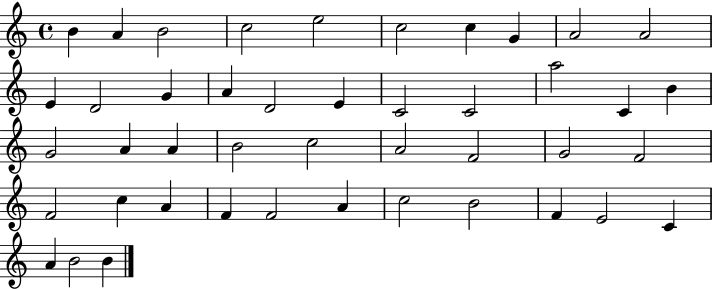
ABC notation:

X:1
T:
M:C
L:1/8
K:C
B2 A2 B4 | c4 e4 | c4 c2 G2 | A4 A4 |
E2 D4 G2 | A2 D4 E2 | C4 C4 | a4 C2 B2 |
G4 A2 A2 | B4 c4 | A4 F4 | G4 F4 |
F4 c2 A2 | F2 F4 A2 | c4 B4 | F2 E4 C2 |
A2 B4 B2 |]